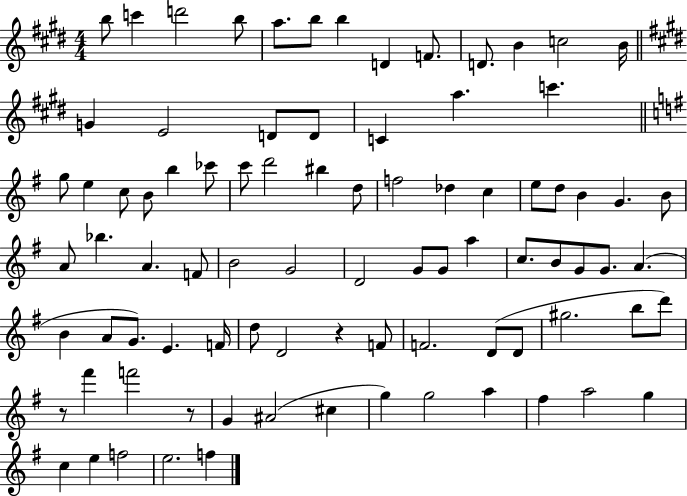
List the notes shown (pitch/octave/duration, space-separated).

B5/e C6/q D6/h B5/e A5/e. B5/e B5/q D4/q F4/e. D4/e. B4/q C5/h B4/s G4/q E4/h D4/e D4/e C4/q A5/q. C6/q. G5/e E5/q C5/e B4/e B5/q Cb6/e C6/e D6/h B#5/q D5/e F5/h Db5/q C5/q E5/e D5/e B4/q G4/q. B4/e A4/e Bb5/q. A4/q. F4/e B4/h G4/h D4/h G4/e G4/e A5/q C5/e. B4/e G4/e G4/e. A4/q. B4/q A4/e G4/e. E4/q. F4/s D5/e D4/h R/q F4/e F4/h. D4/e D4/e G#5/h. B5/e D6/e R/e F#6/q F6/h R/e G4/q A#4/h C#5/q G5/q G5/h A5/q F#5/q A5/h G5/q C5/q E5/q F5/h E5/h. F5/q